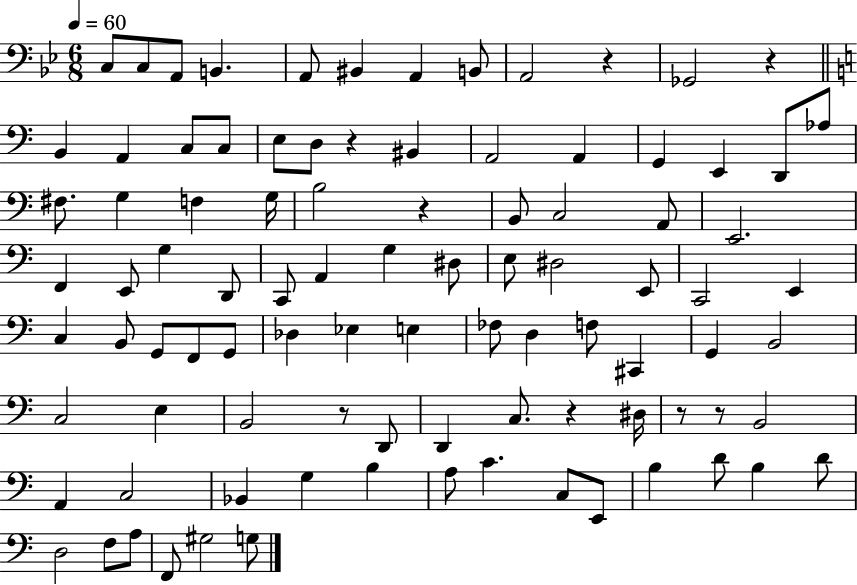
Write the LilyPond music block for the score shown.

{
  \clef bass
  \numericTimeSignature
  \time 6/8
  \key bes \major
  \tempo 4 = 60
  c8 c8 a,8 b,4. | a,8 bis,4 a,4 b,8 | a,2 r4 | ges,2 r4 | \break \bar "||" \break \key a \minor b,4 a,4 c8 c8 | e8 d8 r4 bis,4 | a,2 a,4 | g,4 e,4 d,8 aes8 | \break fis8. g4 f4 g16 | b2 r4 | b,8 c2 a,8 | e,2. | \break f,4 e,8 g4 d,8 | c,8 a,4 g4 dis8 | e8 dis2 e,8 | c,2 e,4 | \break c4 b,8 g,8 f,8 g,8 | des4 ees4 e4 | fes8 d4 f8 cis,4 | g,4 b,2 | \break c2 e4 | b,2 r8 d,8 | d,4 c8. r4 dis16 | r8 r8 b,2 | \break a,4 c2 | bes,4 g4 b4 | a8 c'4. c8 e,8 | b4 d'8 b4 d'8 | \break d2 f8 a8 | f,8 gis2 g8 | \bar "|."
}